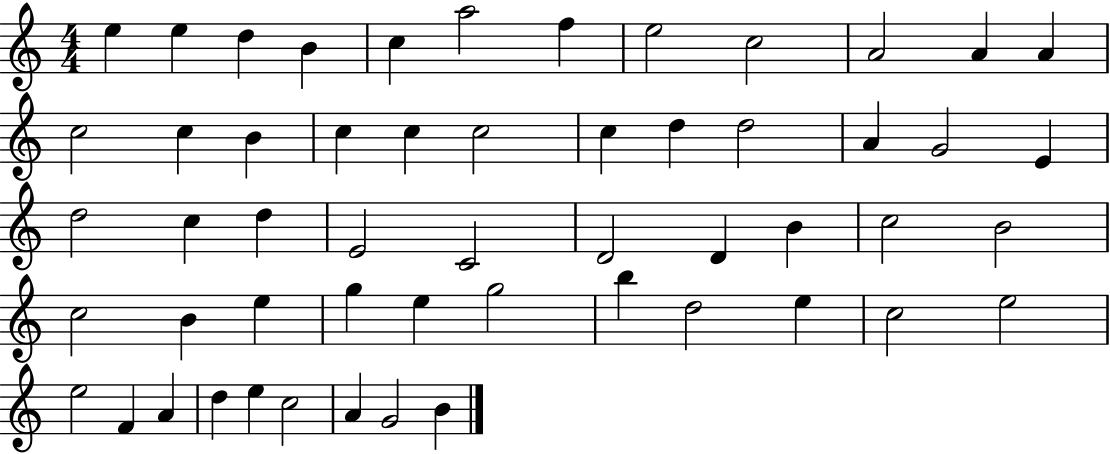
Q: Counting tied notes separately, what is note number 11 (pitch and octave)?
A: A4